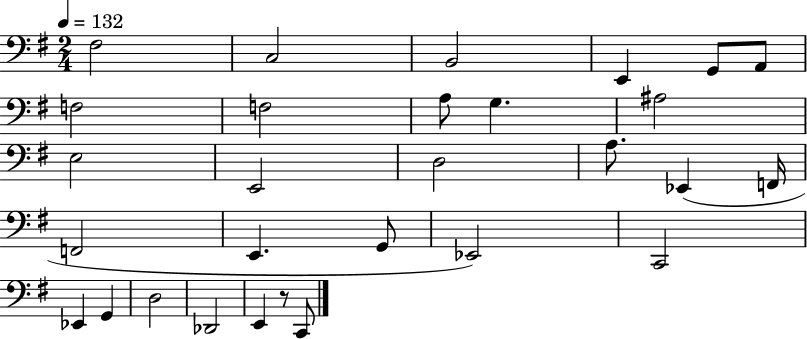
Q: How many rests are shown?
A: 1